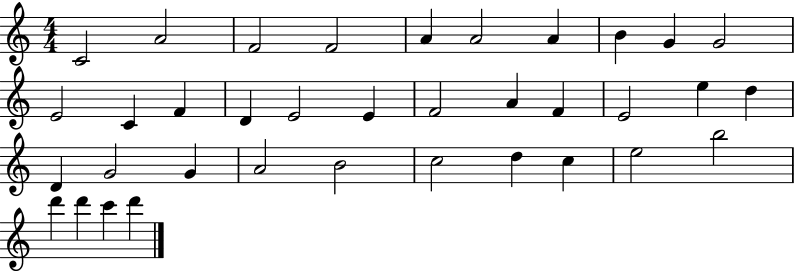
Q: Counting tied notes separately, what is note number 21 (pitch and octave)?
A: E5